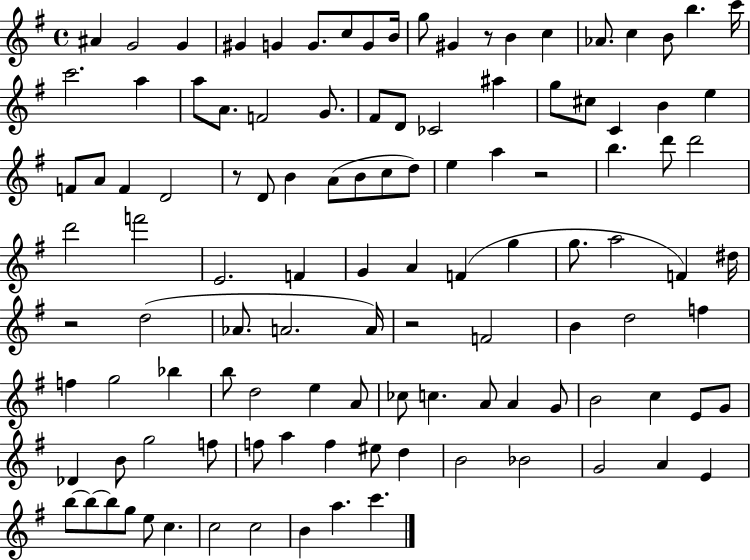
X:1
T:
M:C
L:1/8
K:G
^A2 G4 G2 | ^G2 =G2 =G3/2 c =G B/2 | g ^G2 z B2 c2 | _A3/2 c2 B b3 c'/2 |
c'6 a2 | a A3/2 =F4 G3/2 | F D _C4 ^a2 | g ^c =C2 B2 e2 |
=F A =F2 D4 | z D B2 (A B c d) | e2 a2 z4 | b3 d' d'4 |
d'4 =f'4 | E6 =F2 | G2 A2 (=F2 g2 | g3/2 a4 =F2) ^d/2 |
z4 (d4 | _A3/2 =A6 =A/2) | z4 =F4 | B2 d4 =f2 |
=f2 g4 _b2 | b d4 e2 A | _c =c3 A A2 G | B4 c2 E G |
_D2 B g4 =f | =f a2 =f2 ^e d2 | B4 _B4 | G4 A2 E2 |
b- b- b g e c3 | c4 c4 | B2 a3 c'3 |]